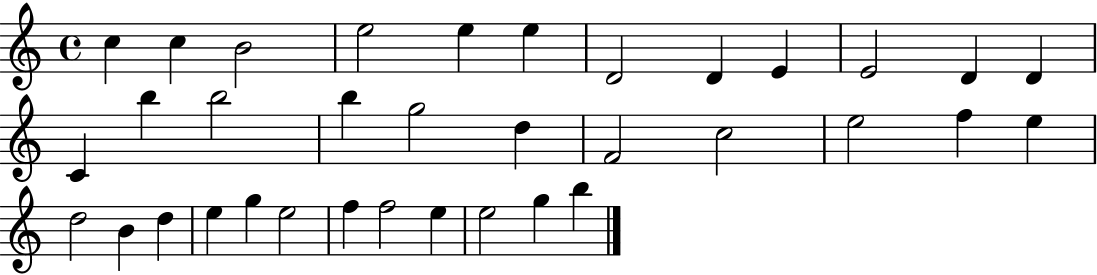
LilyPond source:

{
  \clef treble
  \time 4/4
  \defaultTimeSignature
  \key c \major
  c''4 c''4 b'2 | e''2 e''4 e''4 | d'2 d'4 e'4 | e'2 d'4 d'4 | \break c'4 b''4 b''2 | b''4 g''2 d''4 | f'2 c''2 | e''2 f''4 e''4 | \break d''2 b'4 d''4 | e''4 g''4 e''2 | f''4 f''2 e''4 | e''2 g''4 b''4 | \break \bar "|."
}